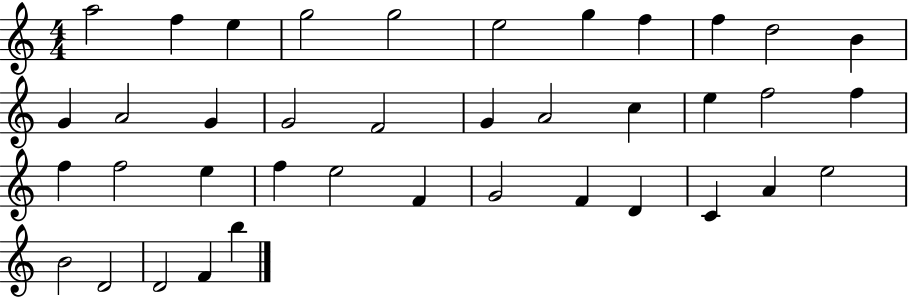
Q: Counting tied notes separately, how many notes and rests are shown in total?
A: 39